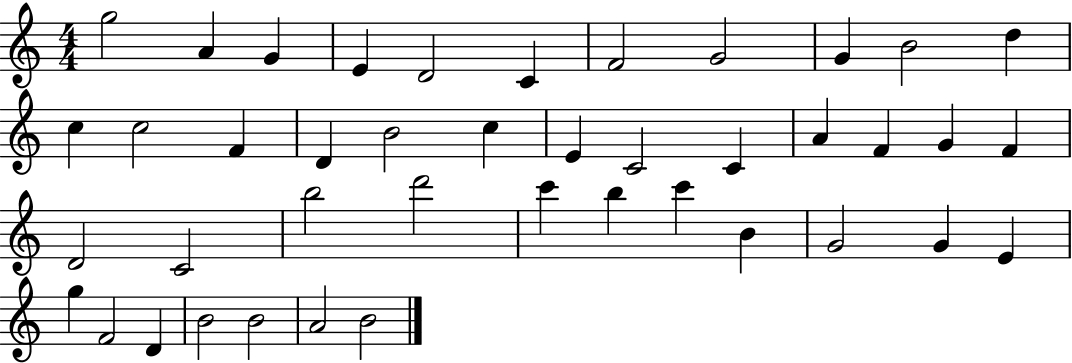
{
  \clef treble
  \numericTimeSignature
  \time 4/4
  \key c \major
  g''2 a'4 g'4 | e'4 d'2 c'4 | f'2 g'2 | g'4 b'2 d''4 | \break c''4 c''2 f'4 | d'4 b'2 c''4 | e'4 c'2 c'4 | a'4 f'4 g'4 f'4 | \break d'2 c'2 | b''2 d'''2 | c'''4 b''4 c'''4 b'4 | g'2 g'4 e'4 | \break g''4 f'2 d'4 | b'2 b'2 | a'2 b'2 | \bar "|."
}